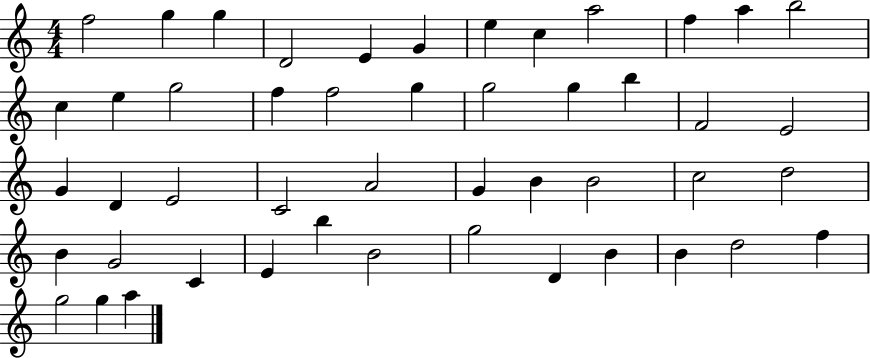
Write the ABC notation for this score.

X:1
T:
M:4/4
L:1/8
K:C
f4 g2 g2 | D4 E2 G2 | e2 c2 a4 | f2 a2 b4 |
c2 e2 g4 | f2 f4 g2 | g4 g2 b2 | F4 E4 |
G2 D2 E4 | C4 A4 | G2 B2 B4 | c4 d4 |
B2 G4 C2 | E2 b2 B4 | g4 D2 B2 | B2 d4 f2 |
g4 g2 a2 |]